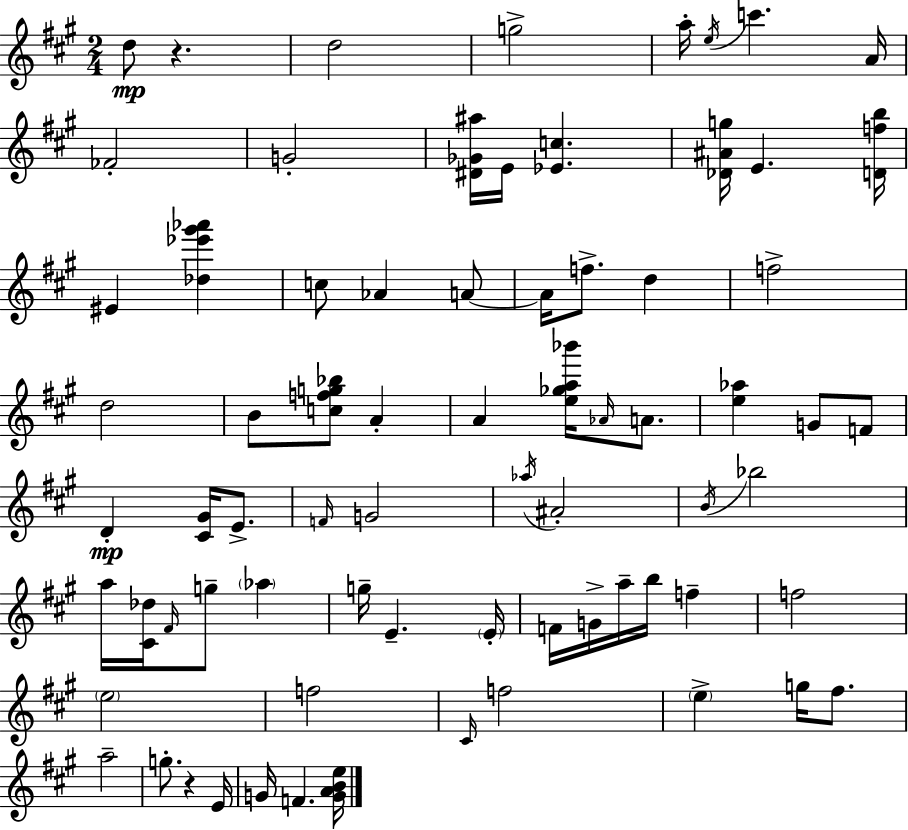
{
  \clef treble
  \numericTimeSignature
  \time 2/4
  \key a \major
  d''8\mp r4. | d''2 | g''2-> | a''16-. \acciaccatura { e''16 } c'''4. a'16 | \break fes'2-. | g'2-. | <dis' ges' ais''>16 e'16 <ees' c''>4. | <des' ais' g''>16 e'4. <d' f'' b''>16 | \break eis'4 <des'' ees''' gis''' aes'''>4 | c''8 aes'4 a'8~ | a'16 f''8.-> d''4 | f''2-> | \break d''2 | b'8 <c'' f'' g'' bes''>8 a'4-. | a'4 <e'' ges'' a'' bes'''>16 \grace { aes'16 } a'8. | <e'' aes''>4 g'8 f'8 | \break d'4-.\mp <cis' gis'>16 e'8.-> | \grace { f'16 } g'2 | \acciaccatura { aes''16 } ais'2-. | \acciaccatura { b'16 } bes''2 | \break a''16 <cis' des''>16 \grace { fis'16 } g''8-- \parenthesize aes''4 | g''16-- e'4.-- \parenthesize e'16-. | f'16 g'16-> a''16-- b''16 f''4-- | f''2 | \break \parenthesize e''2 | f''2 | \grace { cis'16 } f''2 | \parenthesize e''4-> g''16 fis''8. | \break a''2-- | g''8.-. r4 e'16 | g'16 f'4. <g' a' b' e''>16 | \bar "|."
}